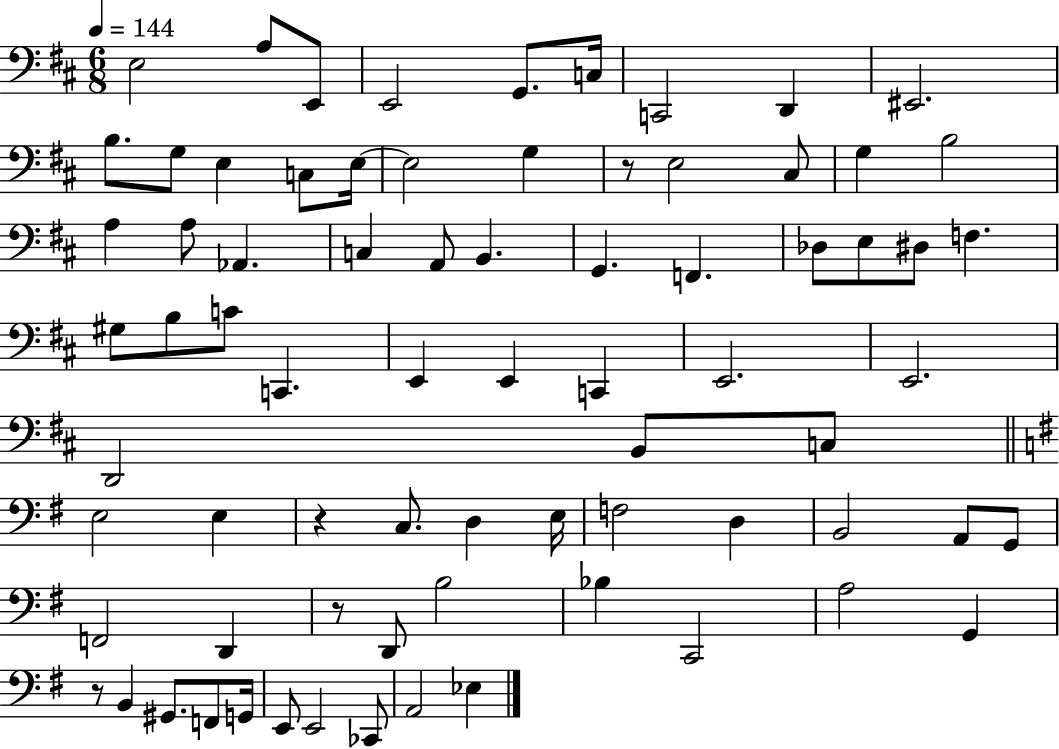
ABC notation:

X:1
T:
M:6/8
L:1/8
Q:1/4=144
K:D clef=bass
E,4 A, E,, | E,,4 G,,3/2 =C,/2 | =C,,4 D,,2 | ^E,,6 |
B,3/2 G, E,2 =C, E,/2- | E,4 G,2 | z E,4 C, | G,2 B,4 |
A,2 A, _A,,3 | =C,2 A,, B,,3 | G,,3 =F,,3 | _D, E, ^D, =F,3 |
^G, B, =C =C,,3 | E,,2 E,,2 =C,,2 | E,,6 | E,,6 |
D,,4 B,, =C, ||
K:G clef=bass
E,4 E,2 | z2 C,3/2 D,2 E,/2 | =F,4 D,2 | B,,4 A,, G,, |
=F,,4 D,,2 | z D,, B,4 | _B,2 C,,4 | A,4 G,,2 |
z B,,2 ^G,,3/2 =F,, =G,,/2 | E,, E,,4 _C,, | A,,4 _E,2 |]